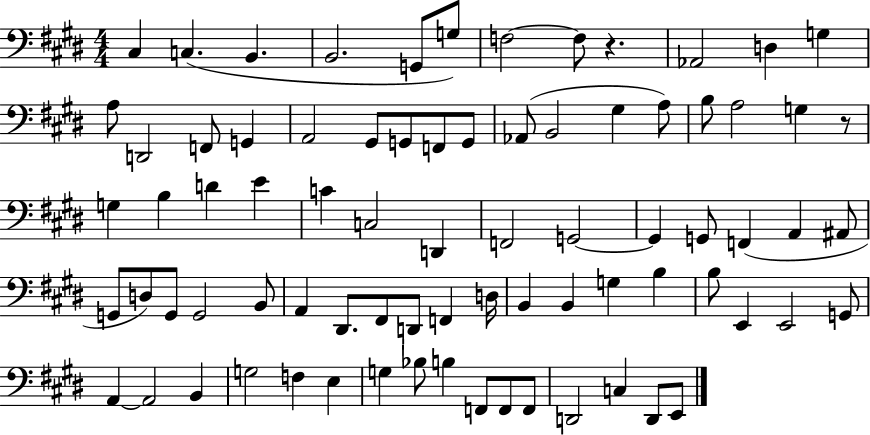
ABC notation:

X:1
T:
M:4/4
L:1/8
K:E clef=bass
C,2 (=C,3 B,,3 | B,,6 =G,, =G,) | =F,4- =F, z3 | _A,,4 =D,2 =G,2 |
A, =D,,4 =F,, =G,,2 | A,,4 G,, =G,, =F,, =G,, | (_A,, B,,4 G,2 =A,) | B, A,4 =G,2 z |
=G,2 B,2 =D2 E2 | =C2 =C,4 =D,,2 | =F,,4 =G,,4- | =G,,2 =G,, (=F,,2 A,,2 ^A,, |
=G,, =D,) =G,, =G,,4 B,, | A,,2 D,,3/2 F,, =D,, =F,,2 =D,/2 | B,,2 B,,2 =G,2 B,2 | B, E,,2 E,,4 =G,, |
A,,2- A,,4 B,,2 | =G,4 =F,2 E,2 | =G,2 _B, =B,2 =F,, =F,, =F,, | =D,,4 =C,2 =D,, E,, |]